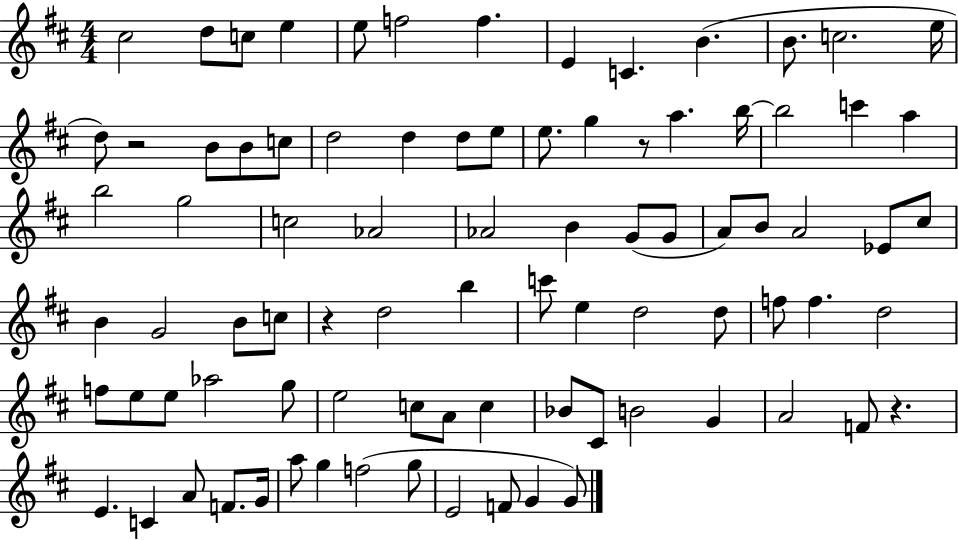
{
  \clef treble
  \numericTimeSignature
  \time 4/4
  \key d \major
  cis''2 d''8 c''8 e''4 | e''8 f''2 f''4. | e'4 c'4. b'4.( | b'8. c''2. e''16 | \break d''8) r2 b'8 b'8 c''8 | d''2 d''4 d''8 e''8 | e''8. g''4 r8 a''4. b''16~ | b''2 c'''4 a''4 | \break b''2 g''2 | c''2 aes'2 | aes'2 b'4 g'8( g'8 | a'8) b'8 a'2 ees'8 cis''8 | \break b'4 g'2 b'8 c''8 | r4 d''2 b''4 | c'''8 e''4 d''2 d''8 | f''8 f''4. d''2 | \break f''8 e''8 e''8 aes''2 g''8 | e''2 c''8 a'8 c''4 | bes'8 cis'8 b'2 g'4 | a'2 f'8 r4. | \break e'4. c'4 a'8 f'8. g'16 | a''8 g''4 f''2( g''8 | e'2 f'8 g'4 g'8) | \bar "|."
}